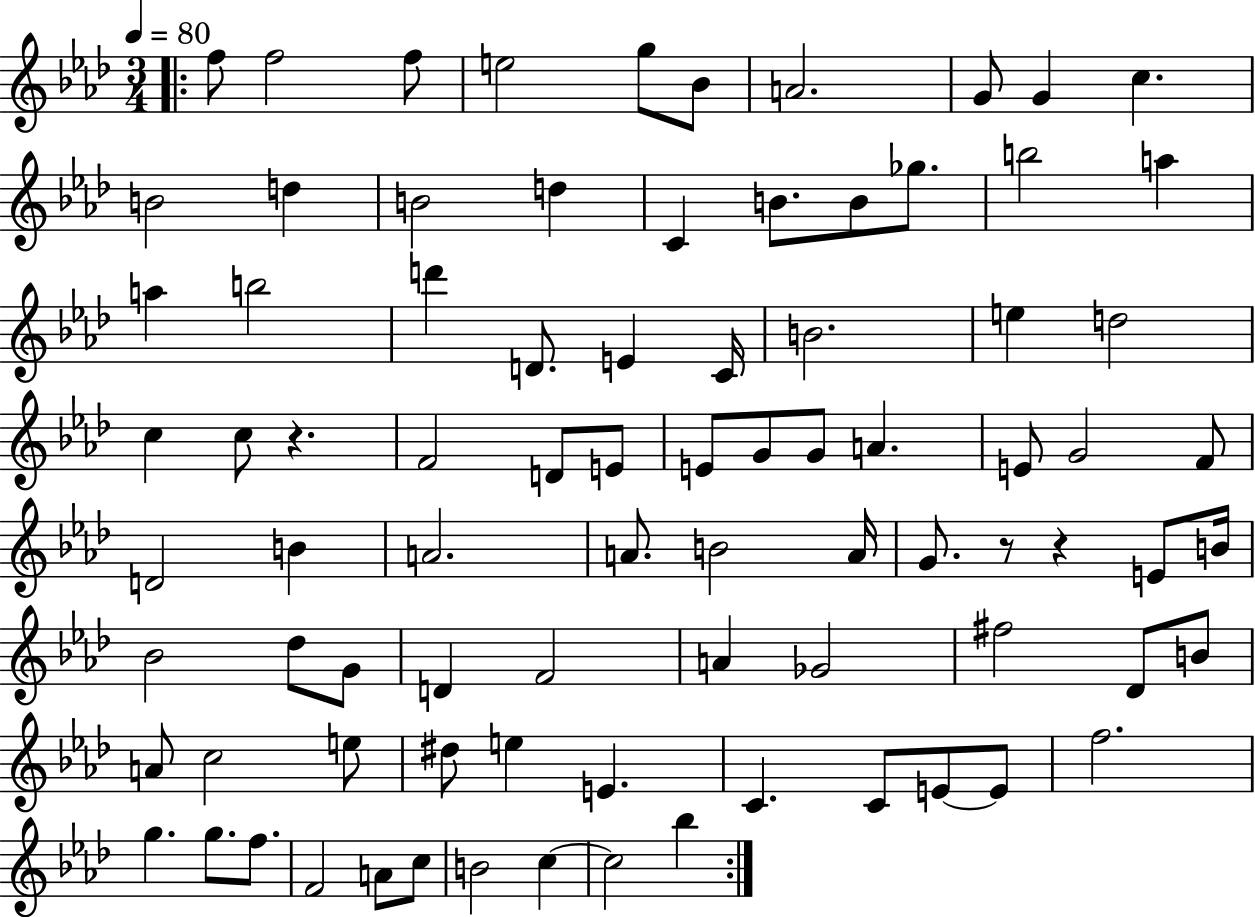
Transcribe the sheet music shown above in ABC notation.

X:1
T:
M:3/4
L:1/8
Q:1/4=80
K:Ab
|: f f4 f | =e4 g B | =A6 | G G2 c3 |
=B4 =d2 | =B4 =d2 | C2 =B3/2 =B _g3/2 | =b4 =a2 |
=a2 =b4 | =d'2 =D3/2 =E2 C/2 | =B6 | =e2 =d4 |
c2 c z3 | F4 =D =E | =E G G =A3 | =E G4 F |
=D4 =B2 | =A6 | =A3/2 =B4 =A/2 | G3/2 z z2 =E =B/2 |
B4 d G | =D2 F4 | =A2 _G4 | ^f4 D =B |
=A c4 =e | ^d =e2 =E3 | C3 C =E- =E | f6 |
g3 g3/2 f3/2 | F4 =A c | =B4 c2- | c4 b2 :|